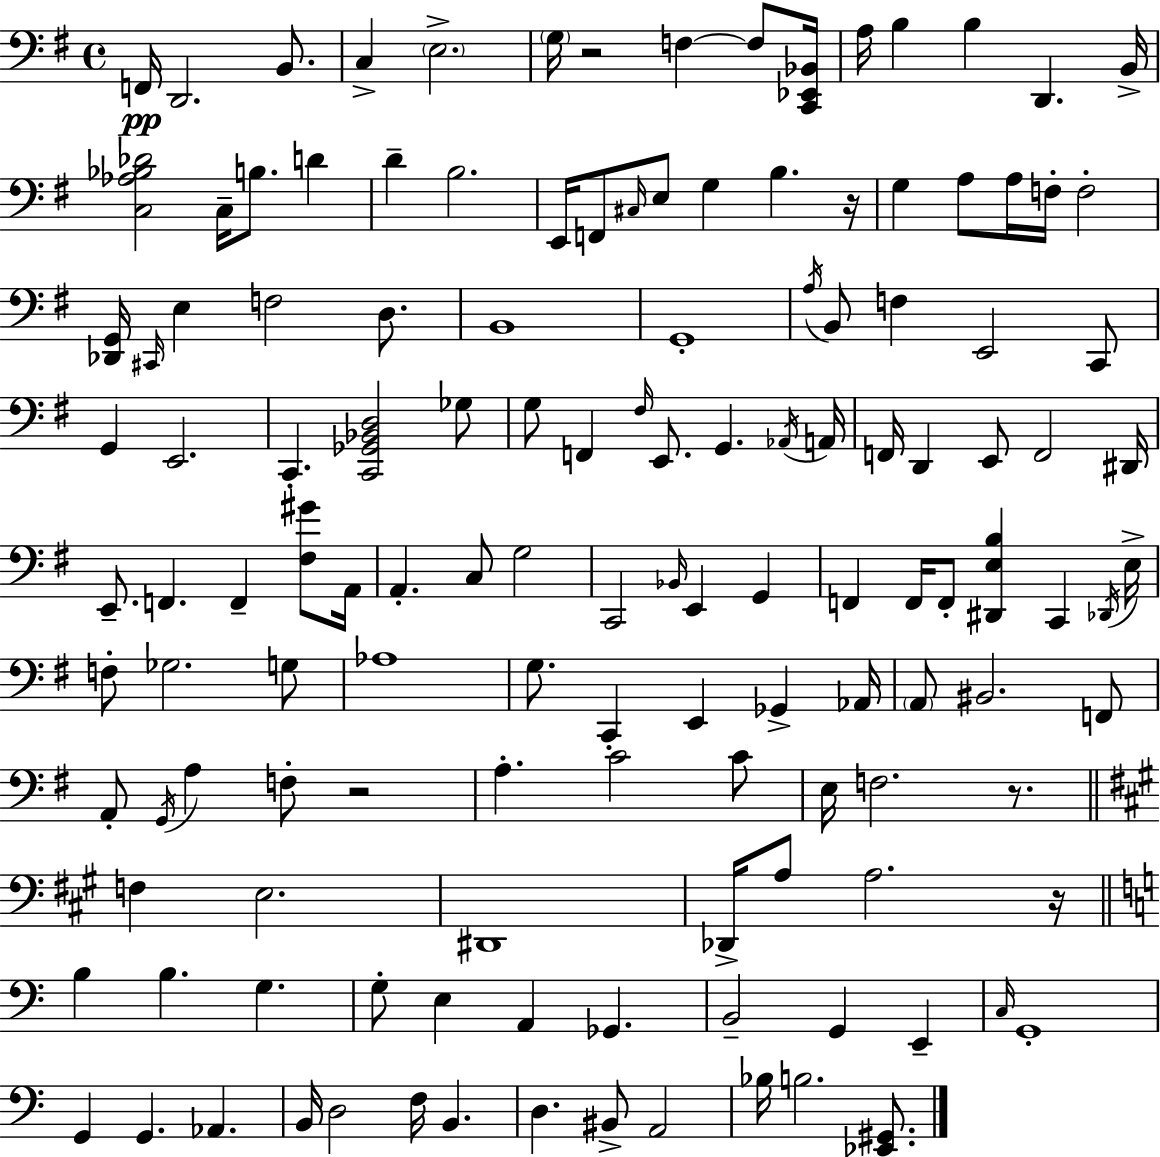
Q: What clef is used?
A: bass